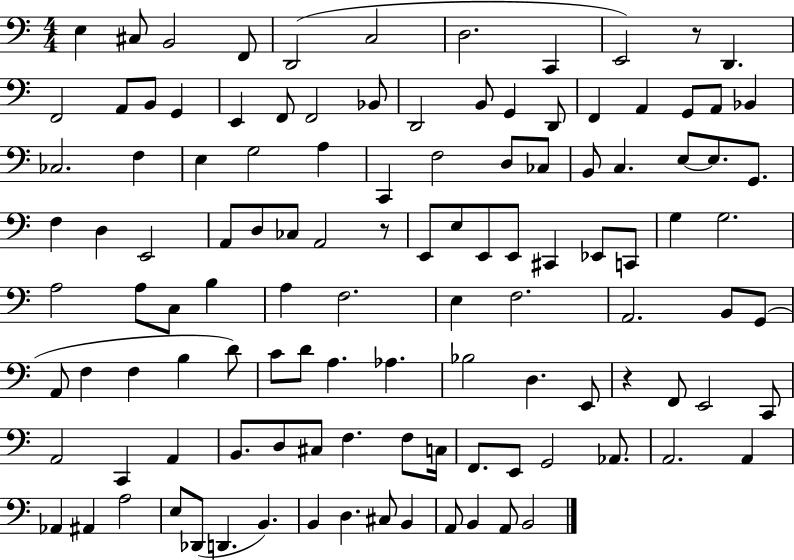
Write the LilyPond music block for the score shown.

{
  \clef bass
  \numericTimeSignature
  \time 4/4
  \key c \major
  e4 cis8 b,2 f,8 | d,2( c2 | d2. c,4 | e,2) r8 d,4. | \break f,2 a,8 b,8 g,4 | e,4 f,8 f,2 bes,8 | d,2 b,8 g,4 d,8 | f,4 a,4 g,8 a,8 bes,4 | \break ces2. f4 | e4 g2 a4 | c,4 f2 d8 ces8 | b,8 c4. e8~ e8. g,8. | \break f4 d4 e,2 | a,8 d8 ces8 a,2 r8 | e,8 e8 e,8 e,8 cis,4 ees,8 c,8 | g4 g2. | \break a2 a8 c8 b4 | a4 f2. | e4 f2. | a,2. b,8 g,8( | \break a,8 f4 f4 b4 d'8) | c'8 d'8 a4. aes4. | bes2 d4. e,8 | r4 f,8 e,2 c,8 | \break a,2 c,4 a,4 | b,8. d8 cis8 f4. f8 c16 | f,8. e,8 g,2 aes,8. | a,2. a,4 | \break aes,4 ais,4 a2 | e8 des,8( d,4. b,4.) | b,4 d4. cis8 b,4 | a,8 b,4 a,8 b,2 | \break \bar "|."
}